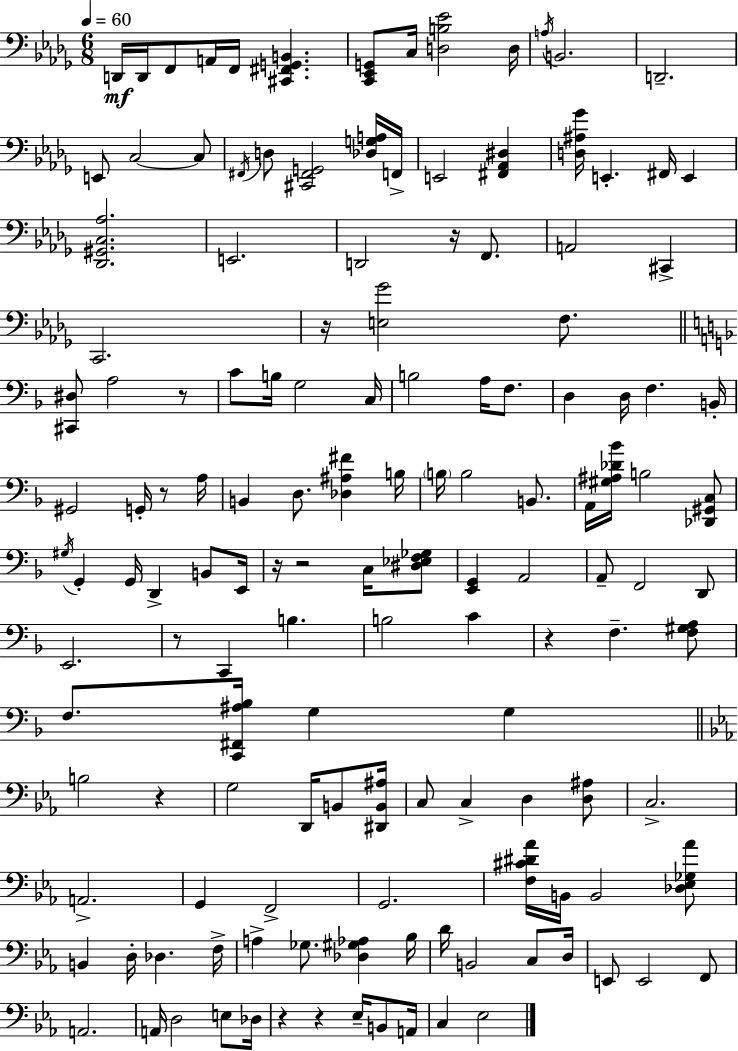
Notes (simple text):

D2/s D2/s F2/e A2/s F2/s [C#2,F#2,G2,B2]/q. [C2,Eb2,G2]/e C3/s [D3,B3,Eb4]/h D3/s {A3/s} B2/h. D2/h. E2/e C3/h C3/e {F#2/s} D3/e [C#2,F#2,G2]/h [Db3,G3,A3]/s F2/s E2/h [F#2,Ab2,D#3]/q [D3,A#3,Gb4]/s E2/q. F#2/s E2/q [Db2,G#2,C3,Ab3]/h. E2/h. D2/h R/s F2/e. A2/h C#2/q C2/h. R/s [E3,Gb4]/h F3/e. [C#2,D#3]/e A3/h R/e C4/e B3/s G3/h C3/s B3/h A3/s F3/e. D3/q D3/s F3/q. B2/s G#2/h G2/s R/e A3/s B2/q D3/e. [Db3,A#3,F#4]/q B3/s B3/s B3/h B2/e. A2/s [G#3,A#3,Db4,Bb4]/s B3/h [Db2,G#2,C3]/e {G#3/s} G2/q G2/s D2/q B2/e E2/s R/s R/h C3/s [D#3,Eb3,F3,Gb3]/e [E2,G2]/q A2/h A2/e F2/h D2/e E2/h. R/e C2/q B3/q. B3/h C4/q R/q F3/q. [F3,G#3,A3]/e F3/e. [C2,F#2,A#3,Bb3]/s G3/q G3/q B3/h R/q G3/h D2/s B2/e [D#2,B2,A#3]/s C3/e C3/q D3/q [D3,A#3]/e C3/h. A2/h. G2/q F2/h G2/h. [F3,C#4,D#4,Ab4]/s B2/s B2/h [Db3,Eb3,Gb3,Ab4]/e B2/q D3/s Db3/q. F3/s A3/q Gb3/e. [Db3,G#3,Ab3]/q Bb3/s D4/s B2/h C3/e D3/s E2/e E2/h F2/e A2/h. A2/s D3/h E3/e Db3/s R/q R/q Eb3/s B2/e A2/s C3/q Eb3/h